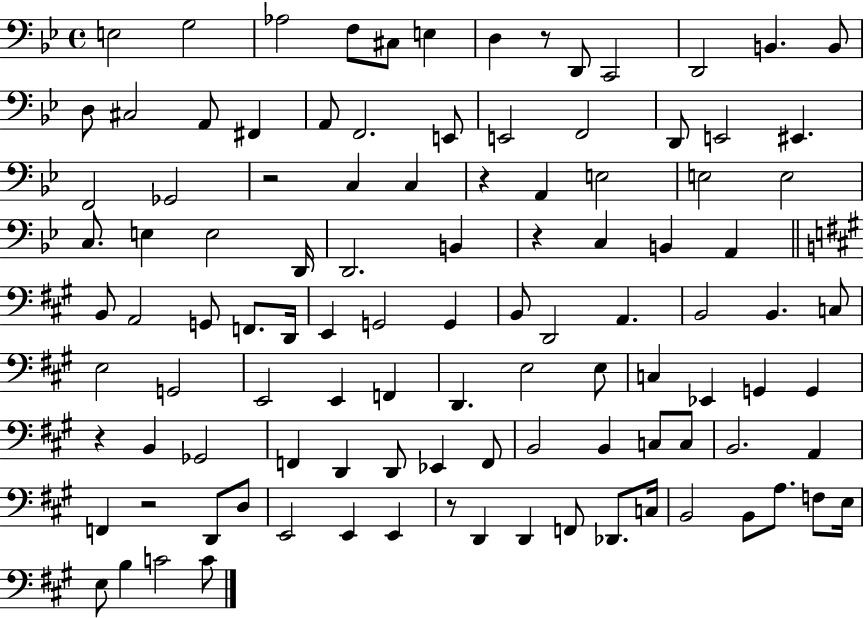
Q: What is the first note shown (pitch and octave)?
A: E3